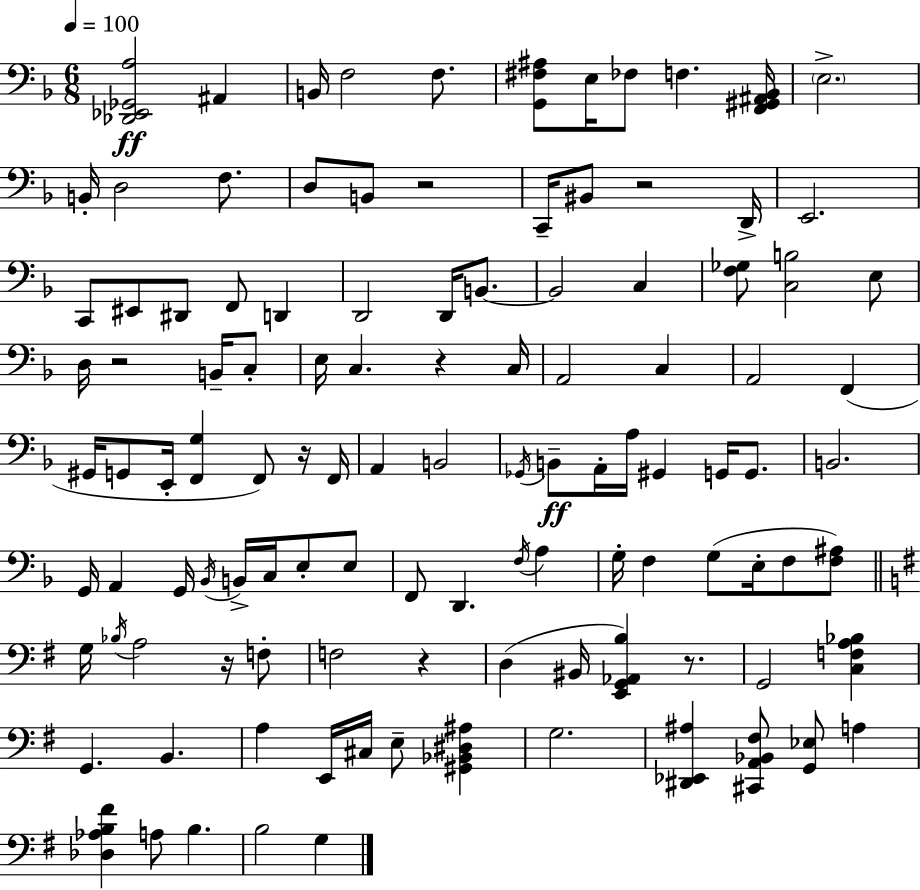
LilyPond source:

{
  \clef bass
  \numericTimeSignature
  \time 6/8
  \key f \major
  \tempo 4 = 100
  <des, ees, ges, a>2\ff ais,4 | b,16 f2 f8. | <g, fis ais>8 e16 fes8 f4. <f, gis, ais, bes,>16 | \parenthesize e2.-> | \break b,16-. d2 f8. | d8 b,8 r2 | c,16-- bis,8 r2 d,16-> | e,2. | \break c,8 eis,8 dis,8 f,8 d,4 | d,2 d,16 b,8.~ | b,2 c4 | <f ges>8 <c b>2 e8 | \break d16 r2 b,16-- c8-. | e16 c4. r4 c16 | a,2 c4 | a,2 f,4( | \break gis,16 g,8 e,16-. <f, g>4 f,8) r16 f,16 | a,4 b,2 | \acciaccatura { ges,16 }\ff b,8-- a,16-. a16 gis,4 g,16 g,8. | b,2. | \break g,16 a,4 g,16 \acciaccatura { bes,16 } b,16-> c16 e8-. e8 | f,8 d,4. \acciaccatura { f16 } a4 | g16-. f4 g8( e16-. f8 <f ais>8) | \bar "||" \break \key e \minor g16 \acciaccatura { bes16 } a2 r16 f8-. | f2 r4 | d4( bis,16 <e, g, aes, b>4) r8. | g,2 <c f a bes>4 | \break g,4. b,4. | a4 e,16 cis16 e8-- <gis, bes, dis ais>4 | g2. | <dis, ees, ais>4 <cis, a, bes, fis>8 <g, ees>8 a4 | \break <des aes b fis'>4 a8 b4. | b2 g4 | \bar "|."
}